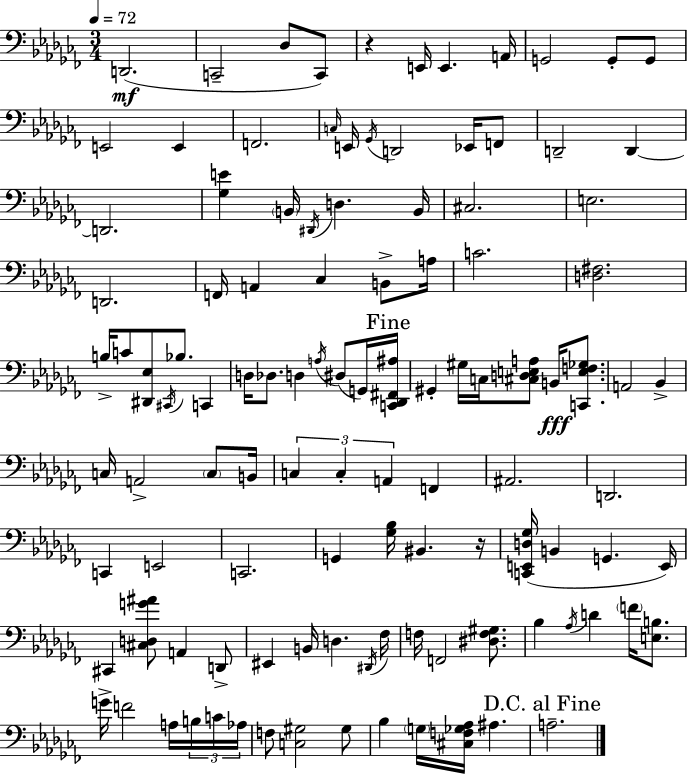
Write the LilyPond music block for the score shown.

{
  \clef bass
  \numericTimeSignature
  \time 3/4
  \key aes \minor
  \tempo 4 = 72
  d,2.(\mf | c,2-- des8 c,8) | r4 e,16 e,4. a,16 | g,2 g,8-. g,8 | \break e,2 e,4 | f,2. | \grace { c16 } e,16 \acciaccatura { ges,16 } d,2 ees,16 f,8 | d,2-- d,4~ | \break d,2. | <ges e'>4 \parenthesize b,16 \acciaccatura { dis,16 } d4. b,16 | cis2. | e2. | \break d,2. | f,16 a,4 ces4 b,8-> a16 | c'2. | <d fis>2. | \break b16-> c'8 <dis, ees>8 \acciaccatura { cis,16 } bes8. c,4 | d16 des8. d4 \acciaccatura { a16 }( dis8 g,16) <c, des, fis, ais>16 | \once \override Score.RehearsalMark.break-visibility = #begin-of-line-invisible \once \override Score.RehearsalMark.self-alignment-X = #RIGHT \mark "Fine" gis,4-. gis16 c16 <cis d e a>8 b,16\fff <c, e f ges>8. | a,2 bes,4-> | \break c16 a,2-> \parenthesize c8 b,16 | \tuplet 3/2 { c4 c4-. a,4 } f,4 | ais,2. | d,2. | \break c,4 e,2 | c,2. | g,4 <ges bes>16 bis,4. r16 | <c, e, d ges>16( b,4 g,4. e,16) | \break cis,4 <cis d g' ais'>8 a,4 d,8-> | eis,4 b,16 d4. \acciaccatura { dis,16 } fes16 | f16 f,2 <dis f gis>8. | bes4 \acciaccatura { aes16 } d'4 \parenthesize f'16 <e b>8. | \break g'16-> f'2 a16 \tuplet 3/2 { b16 c'16 aes16 } | f8 <c gis>2 gis8 | bes4 \parenthesize g16 <cis f ges aes>16 ais4. | a2.-- | \break \once \override Score.RehearsalMark.break-visibility = #begin-of-line-invisible \once \override Score.RehearsalMark.self-alignment-X = #RIGHT \mark "D.C. al Fine" \bar "|."
}